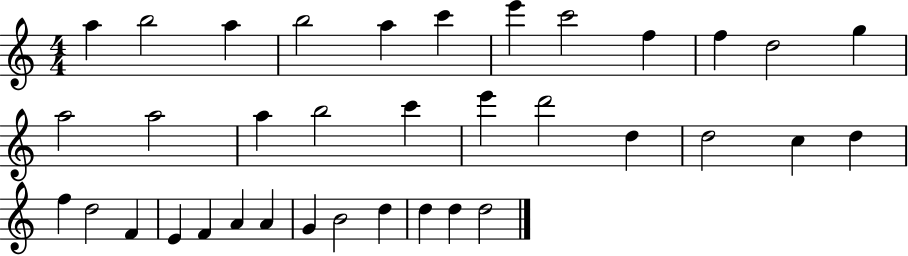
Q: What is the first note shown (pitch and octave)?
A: A5